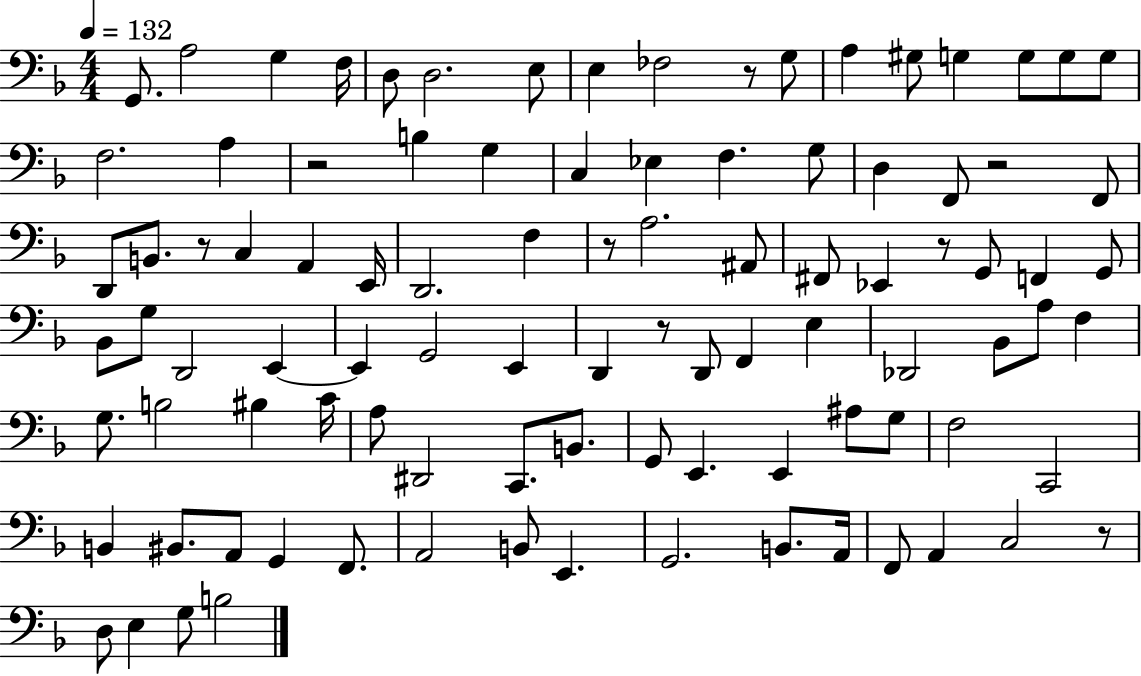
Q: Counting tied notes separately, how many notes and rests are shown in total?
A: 97